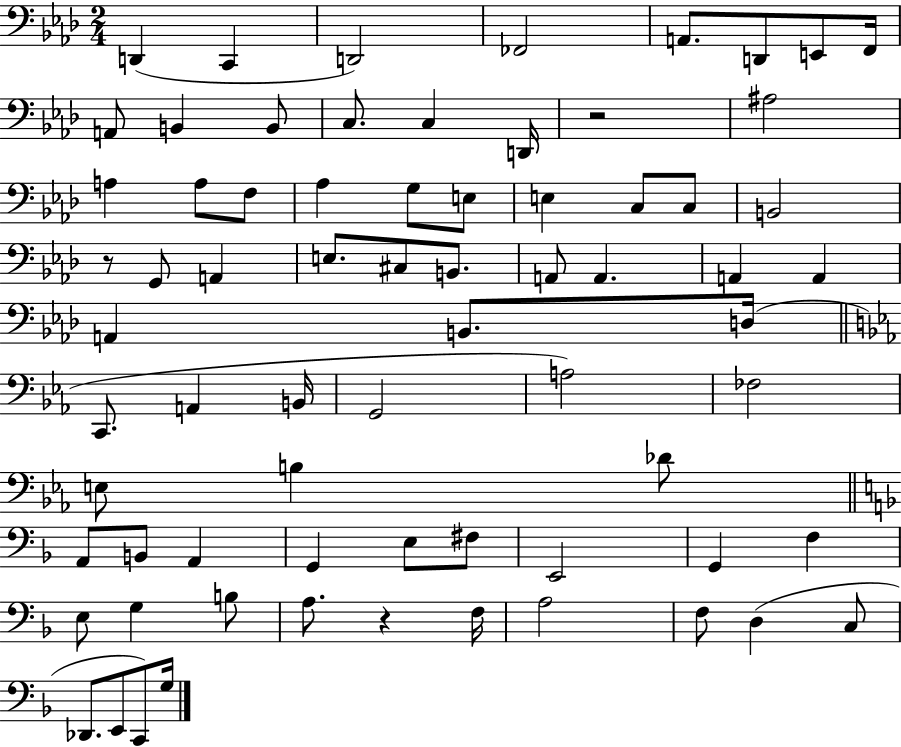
{
  \clef bass
  \numericTimeSignature
  \time 2/4
  \key aes \major
  d,4( c,4 | d,2) | fes,2 | a,8. d,8 e,8 f,16 | \break a,8 b,4 b,8 | c8. c4 d,16 | r2 | ais2 | \break a4 a8 f8 | aes4 g8 e8 | e4 c8 c8 | b,2 | \break r8 g,8 a,4 | e8. cis8 b,8. | a,8 a,4. | a,4 a,4 | \break a,4 b,8. d16( | \bar "||" \break \key c \minor c,8. a,4 b,16 | g,2 | a2) | fes2 | \break e8 b4 des'8 | \bar "||" \break \key d \minor a,8 b,8 a,4 | g,4 e8 fis8 | e,2 | g,4 f4 | \break e8 g4 b8 | a8. r4 f16 | a2 | f8 d4( c8 | \break des,8. e,8 c,8) g16 | \bar "|."
}